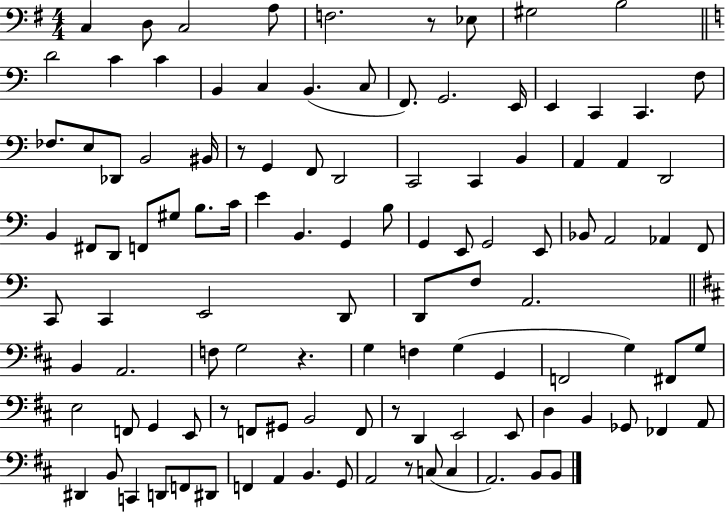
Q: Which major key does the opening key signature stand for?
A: G major